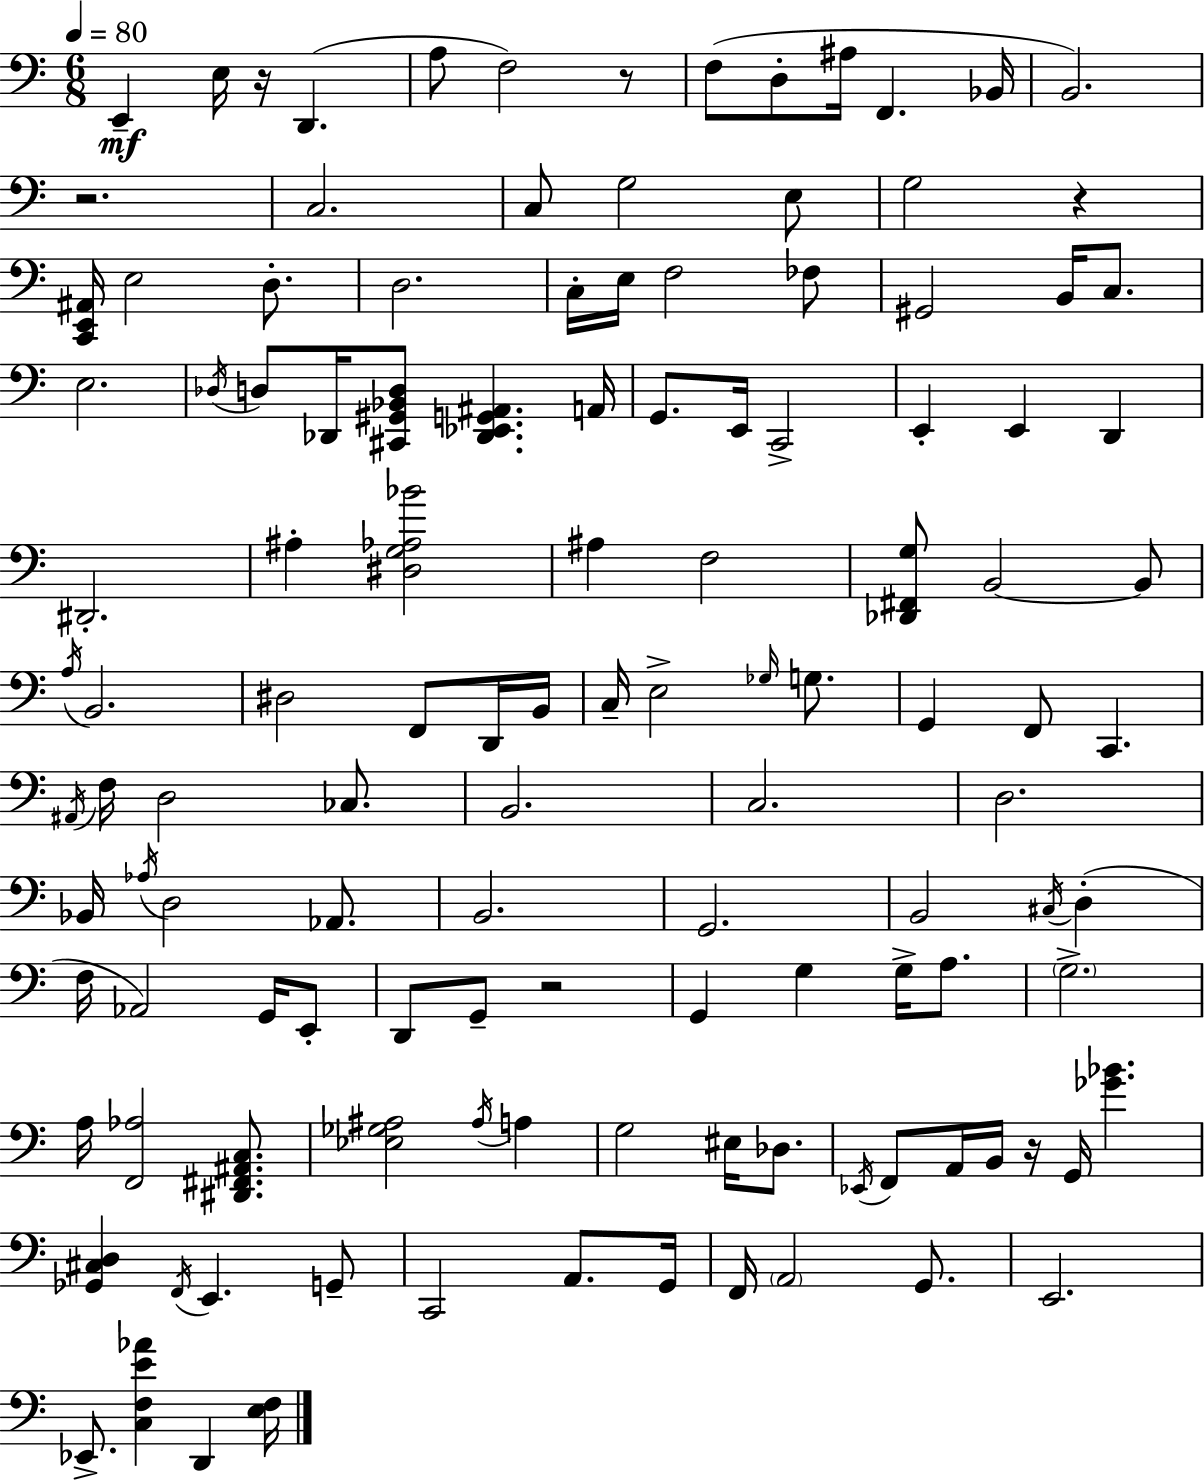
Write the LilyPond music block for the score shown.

{
  \clef bass
  \numericTimeSignature
  \time 6/8
  \key c \major
  \tempo 4 = 80
  e,4--\mf e16 r16 d,4.( | a8 f2) r8 | f8( d8-. ais16 f,4. bes,16 | b,2.) | \break r2. | c2. | c8 g2 e8 | g2 r4 | \break <c, e, ais,>16 e2 d8.-. | d2. | c16-. e16 f2 fes8 | gis,2 b,16 c8. | \break e2. | \acciaccatura { des16 } d8 des,16 <cis, gis, bes, d>8 <des, ees, g, ais,>4. a,16 | g,8. e,16 c,2-> | e,4-. e,4 d,4 | \break dis,2.-. | ais4-. <dis g aes bes'>2 | ais4 f2 | <des, fis, g>8 b,2~ b,8 | \break \acciaccatura { a16 } b,2. | dis2 f,8 d,16 b,16 | c16-- e2-> \grace { ges16 } g8. | g,4 f,8 c,4. | \break \acciaccatura { ais,16 } f16 d2 ces8. | b,2. | c2. | d2. | \break bes,16 \acciaccatura { aes16 } d2 aes,8. | b,2. | g,2. | b,2 \acciaccatura { cis16 }( d4-. | \break f16 aes,2) g,16 e,8-. | d,8 g,8-- r2 | g,4 g4 g16-> a8. | \parenthesize g2.-> | \break a16 <f, aes>2 <dis, fis, ais, c>8. | <ees ges ais>2 \acciaccatura { ais16 } a4 | g2 eis16 des8. | \acciaccatura { ees,16 } f,8 a,16 b,16 r16 g,16 <ges' bes'>4. | \break <ges, cis d>4 \acciaccatura { f,16 } e,4. g,8-- | c,2 a,8. g,16 | f,16 \parenthesize a,2 g,8. | e,2. | \break ees,8.-> <c f e' aes'>4 d,4 <e f>16 | \bar "|."
}